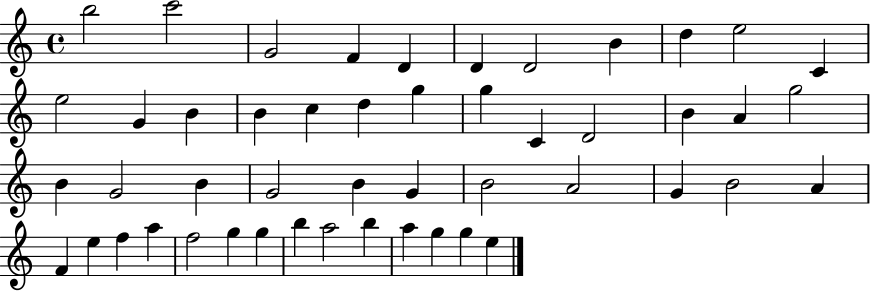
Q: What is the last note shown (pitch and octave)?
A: E5